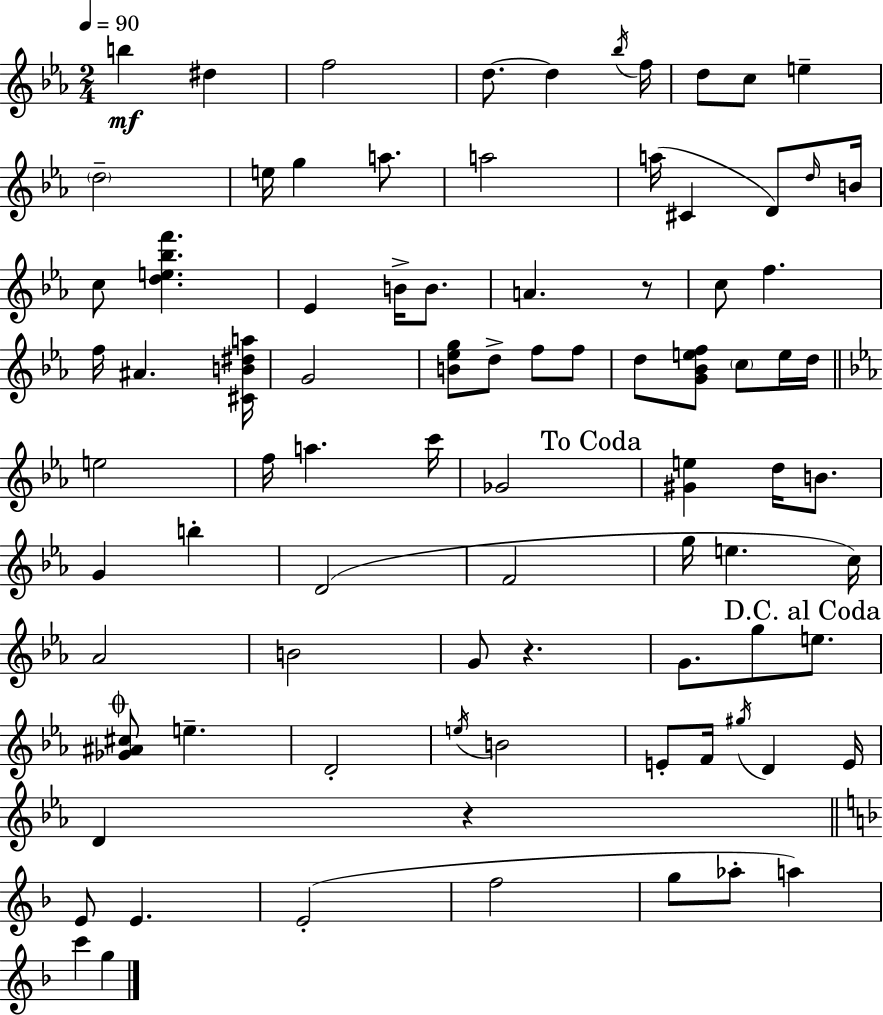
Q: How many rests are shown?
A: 3